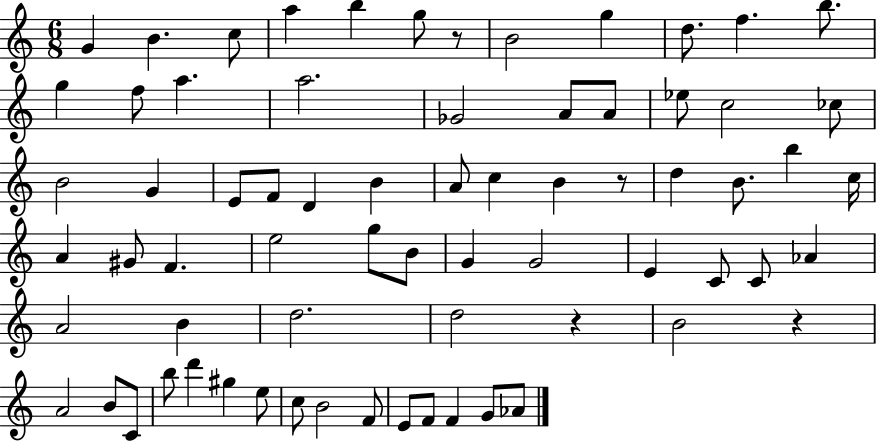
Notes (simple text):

G4/q B4/q. C5/e A5/q B5/q G5/e R/e B4/h G5/q D5/e. F5/q. B5/e. G5/q F5/e A5/q. A5/h. Gb4/h A4/e A4/e Eb5/e C5/h Cb5/e B4/h G4/q E4/e F4/e D4/q B4/q A4/e C5/q B4/q R/e D5/q B4/e. B5/q C5/s A4/q G#4/e F4/q. E5/h G5/e B4/e G4/q G4/h E4/q C4/e C4/e Ab4/q A4/h B4/q D5/h. D5/h R/q B4/h R/q A4/h B4/e C4/e B5/e D6/q G#5/q E5/e C5/e B4/h F4/e E4/e F4/e F4/q G4/e Ab4/e